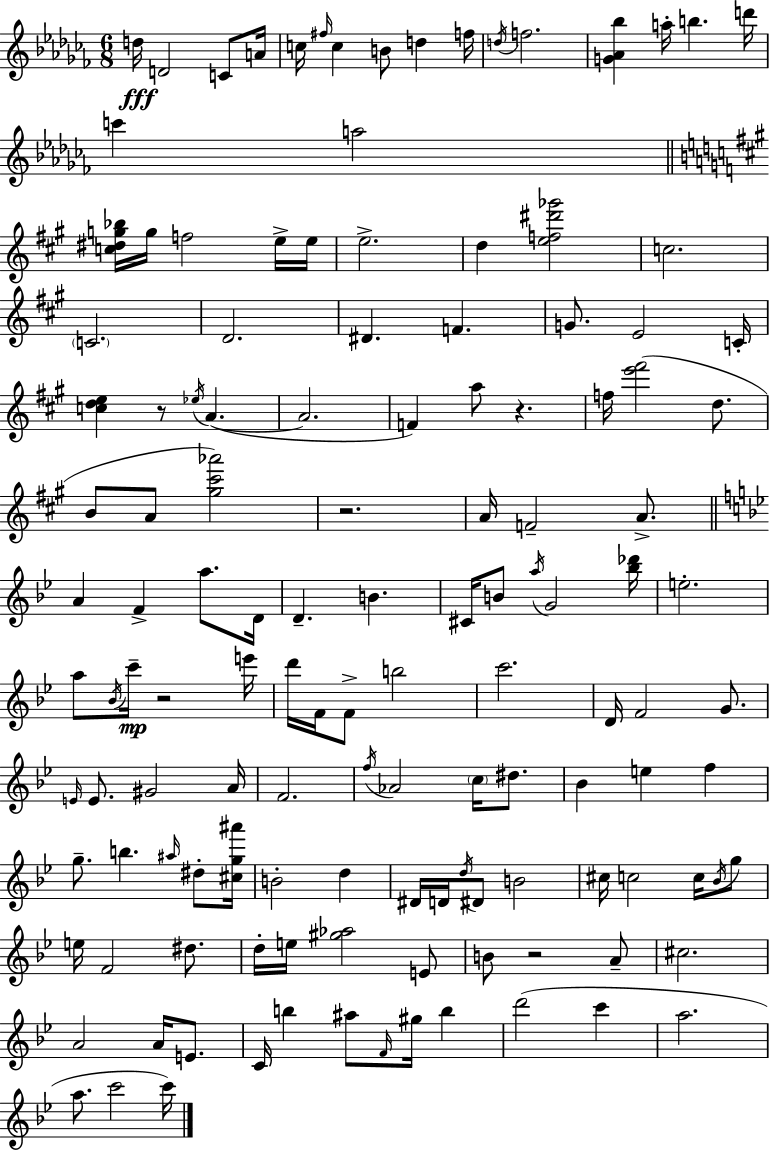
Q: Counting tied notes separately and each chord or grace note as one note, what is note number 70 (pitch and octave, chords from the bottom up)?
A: C6